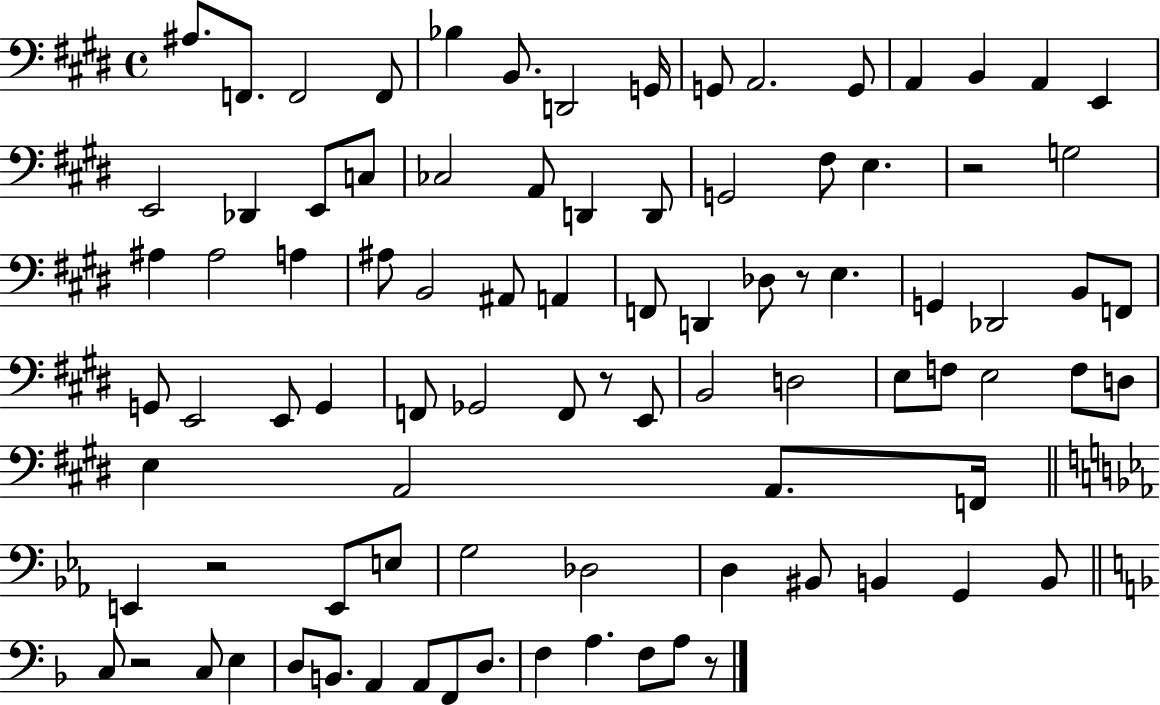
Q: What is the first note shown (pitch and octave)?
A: A#3